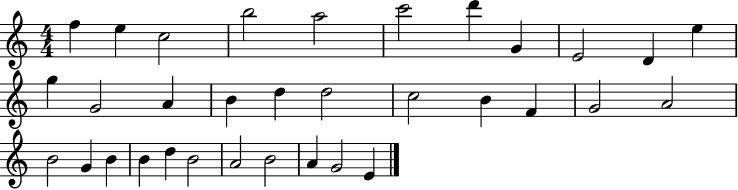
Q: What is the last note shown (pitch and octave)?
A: E4